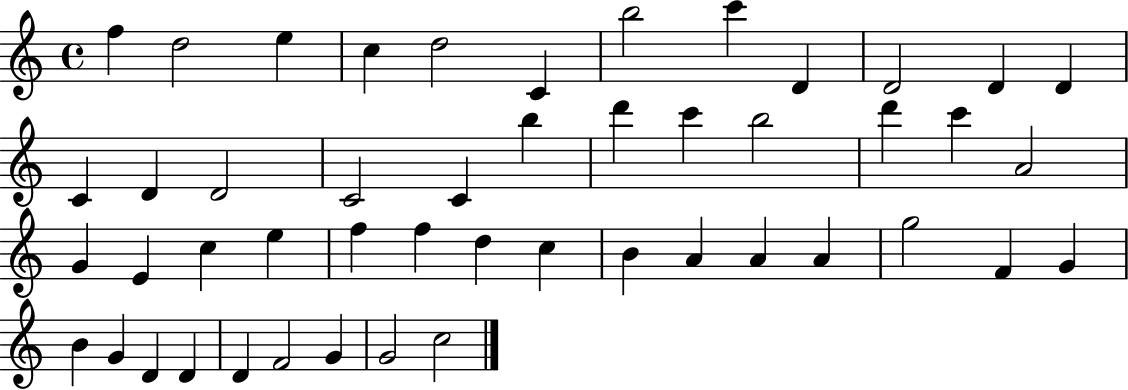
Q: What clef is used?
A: treble